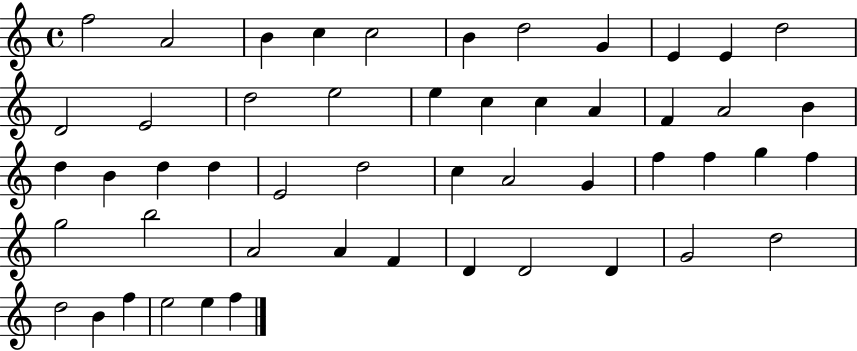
{
  \clef treble
  \time 4/4
  \defaultTimeSignature
  \key c \major
  f''2 a'2 | b'4 c''4 c''2 | b'4 d''2 g'4 | e'4 e'4 d''2 | \break d'2 e'2 | d''2 e''2 | e''4 c''4 c''4 a'4 | f'4 a'2 b'4 | \break d''4 b'4 d''4 d''4 | e'2 d''2 | c''4 a'2 g'4 | f''4 f''4 g''4 f''4 | \break g''2 b''2 | a'2 a'4 f'4 | d'4 d'2 d'4 | g'2 d''2 | \break d''2 b'4 f''4 | e''2 e''4 f''4 | \bar "|."
}